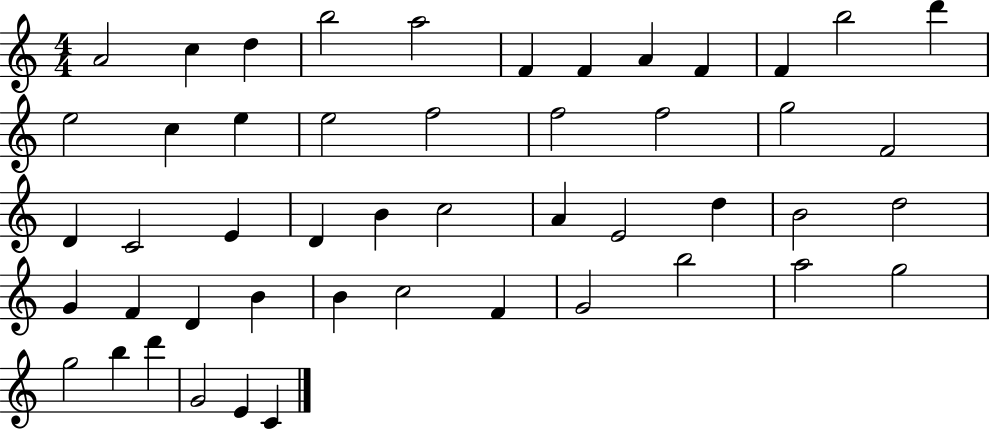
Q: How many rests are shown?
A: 0